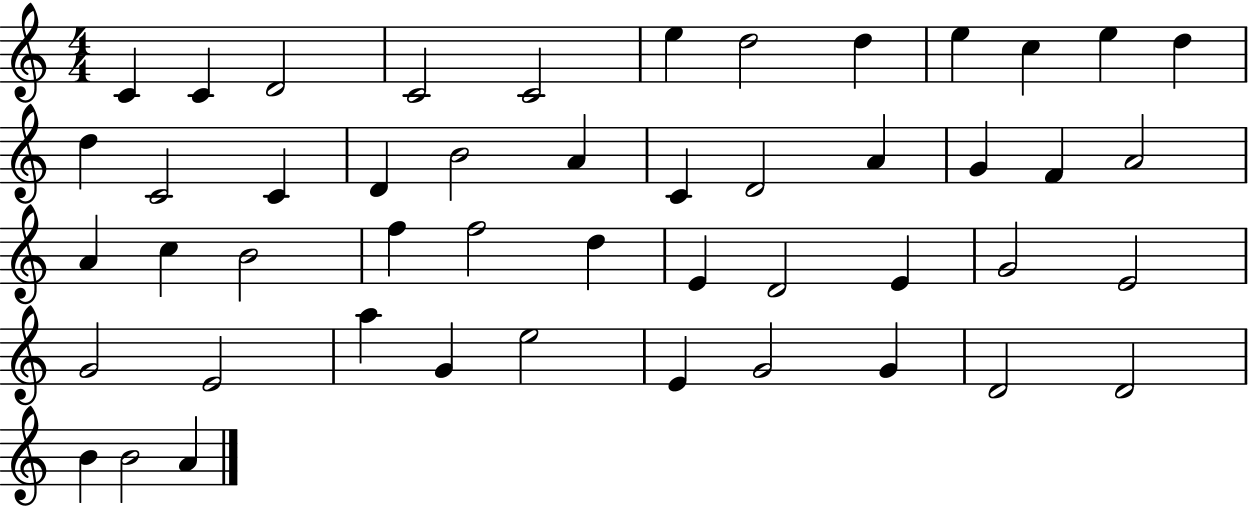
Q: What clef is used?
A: treble